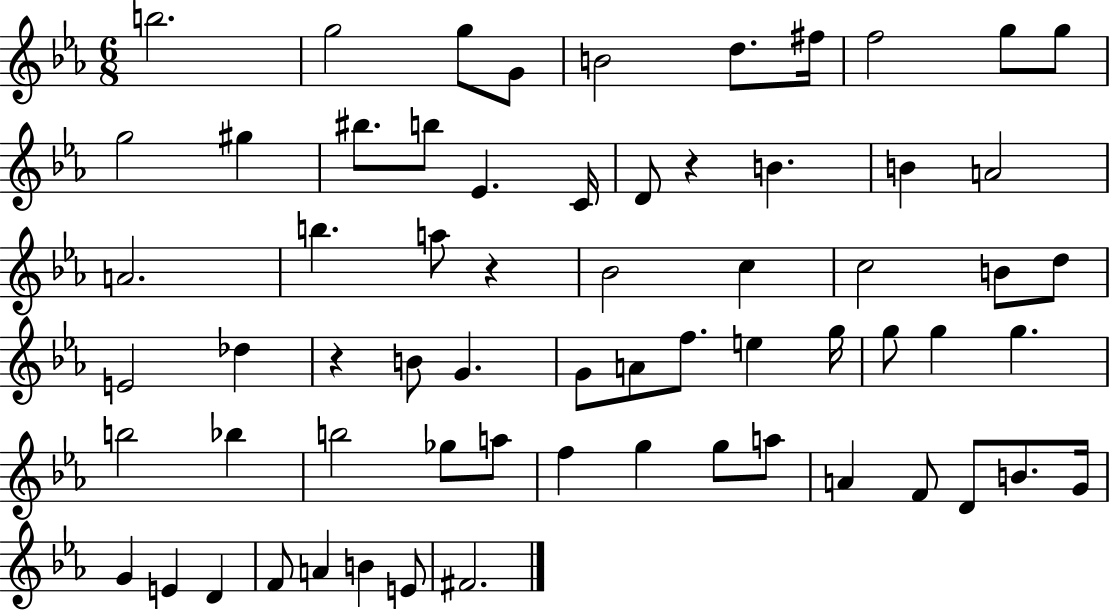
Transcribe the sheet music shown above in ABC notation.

X:1
T:
M:6/8
L:1/8
K:Eb
=b6 | g4 g G | =B4 d3/2 ^f/2 | f4 g g |
g4 ^g2 | ^b3/2 =b E3 C/2 | D z2 =B3 | =B2 =A4 |
=A6 | =b3 =a z2 | B4 c2 | c4 =B d |
=E4 _d2 | z2 =B G3 | G =A f3/2 =e2 g/2 | g g2 g3 |
=b4 _b2 | =b4 _g =a | f2 g2 g =a | =A2 F D =B3/2 G/2 |
G2 =E2 D2 | F =A2 =B2 =E | ^F6 |]